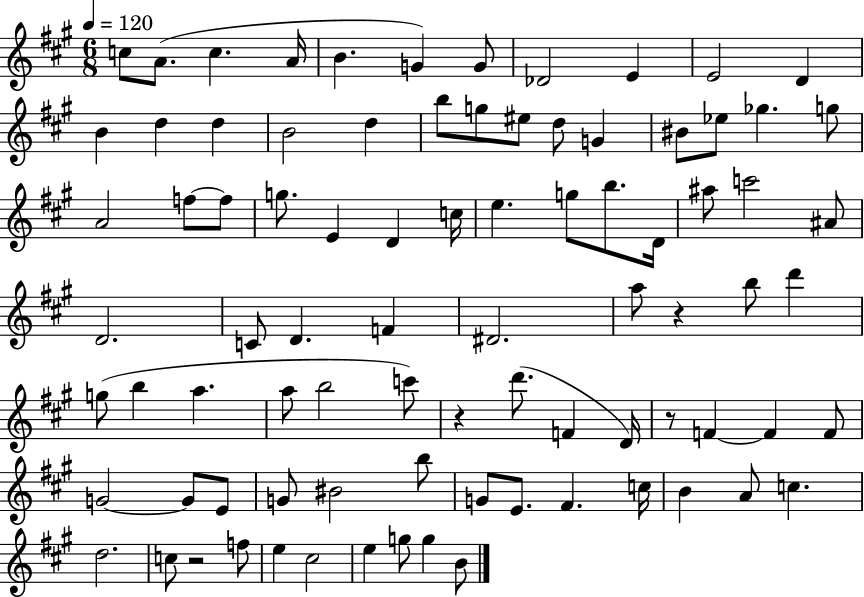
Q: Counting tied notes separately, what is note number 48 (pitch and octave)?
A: G5